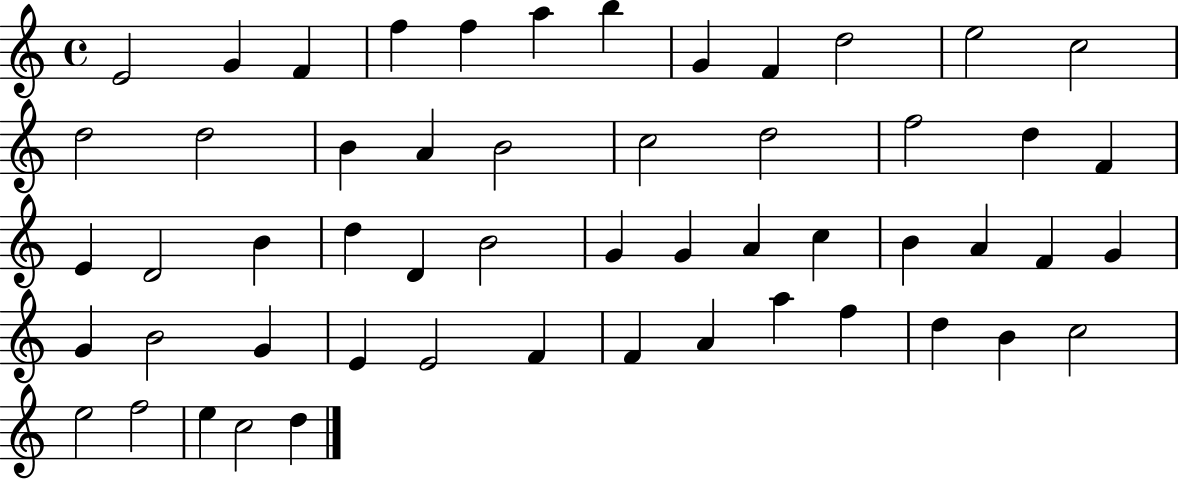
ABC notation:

X:1
T:
M:C
L:1/8
K:C
E4 G2 F2 | f2 f2 a2 b2 | G2 F2 d4 | e4 c4 |
d4 d4 | B2 A2 B4 | c4 d4 | f4 d2 F2 |
E2 D4 B2 | d2 D2 B4 | G2 G2 A2 c2 | B2 A2 F2 G2 |
G2 B4 G2 | E2 E4 F2 | F2 A2 a2 f2 | d2 B2 c4 |
e4 f4 | e2 c4 d2 |]